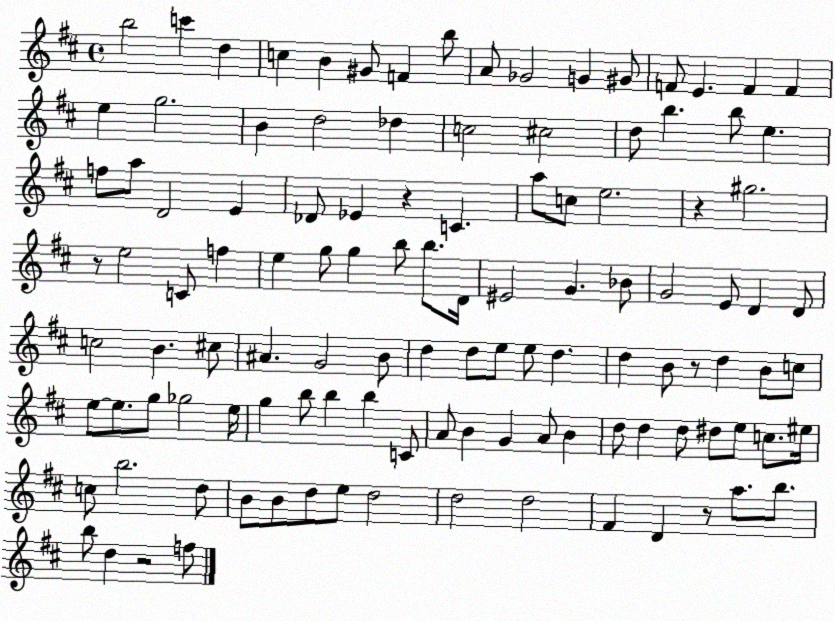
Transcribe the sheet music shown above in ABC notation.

X:1
T:
M:C
L:1/8
K:D
b4 =c'2 d2 | =c2 B2 ^G =F2 b | A _G4 =G2 ^G | =F E3 =F2 =F2 |
e2 g6 | B2 d4 _d2 | =c4 ^c4 | d b3 b e3 |
=f a D4 E2 | _D _E2 z2 =C3 | a =c e6 | z2 ^g6 |
z e4 =C =f2 | e2 g g2 b b3/2 D/2 | ^E4 G3 _B | G4 E D2 D |
=c4 B3 ^c | ^A3 G4 B | d2 d e e d3 | d2 B z d2 B =c |
e- e3/2 g _g4 e/2 | g2 b b2 b2 =C | A B2 G2 A B2 | d d2 d ^d e =c3/2 ^e/2 |
=c b6 d | B B d e d4 | d4 d4 | F2 D2 z a3/2 b3/2 |
b d2 z4 =f |]